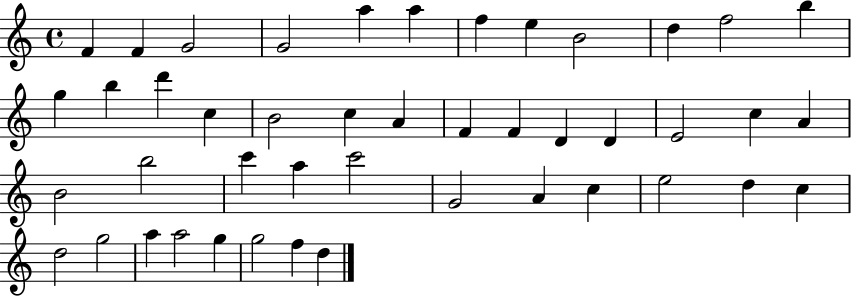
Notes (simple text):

F4/q F4/q G4/h G4/h A5/q A5/q F5/q E5/q B4/h D5/q F5/h B5/q G5/q B5/q D6/q C5/q B4/h C5/q A4/q F4/q F4/q D4/q D4/q E4/h C5/q A4/q B4/h B5/h C6/q A5/q C6/h G4/h A4/q C5/q E5/h D5/q C5/q D5/h G5/h A5/q A5/h G5/q G5/h F5/q D5/q